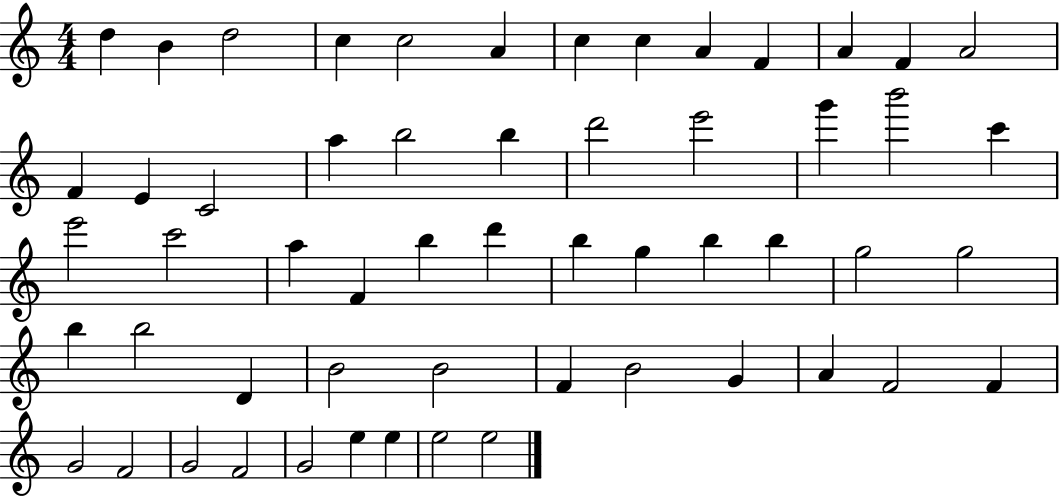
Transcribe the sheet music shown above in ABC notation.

X:1
T:
M:4/4
L:1/8
K:C
d2 B2 d4 | c2 c4 A2 | c2 c2 A2 F2 | A2 F2 A4 |
F2 E2 C4 | a2 b4 b2 | d'4 e'4 | g'2 b'4 c'2 |
e'4 c'4 | a2 F2 b2 d'2 | b2 g2 b2 b2 | g4 g4 |
b2 b4 D2 | B4 B4 | F2 B4 G2 | A2 F4 F2 |
G4 F4 | G4 F4 | G4 e2 e2 | e4 e4 |]